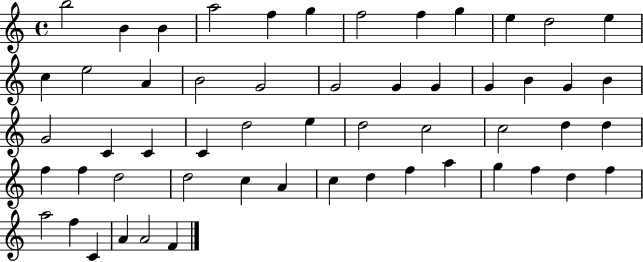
X:1
T:
M:C
L:1/8
K:C
b4 B2 B2 | a4 f2 g2 | f4 f2 g2 | e2 d4 e2 |
c2 e4 A2 | B4 G4 | G4 G2 G2 | G2 B2 G2 B2 |
G4 C2 C2 | C2 d4 e2 | d4 c4 | c4 d2 d2 |
f2 f2 d4 | d4 c2 A2 | c2 d2 f2 a2 | g2 f2 d2 f2 |
a4 f2 C2 | A2 A4 F2 |]